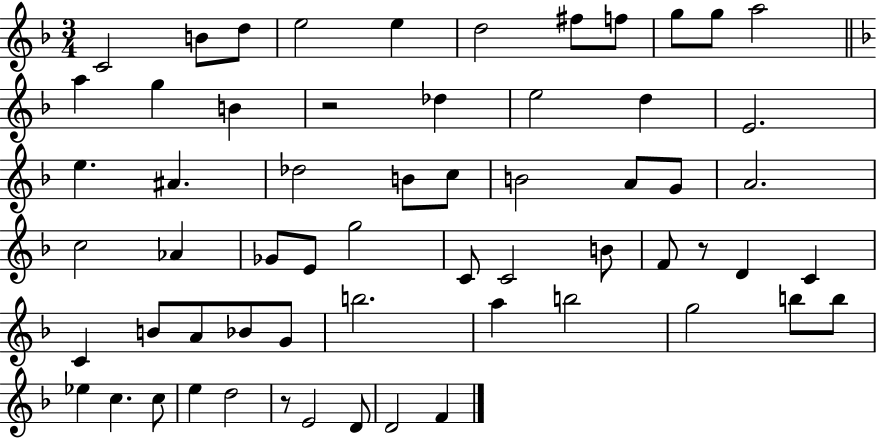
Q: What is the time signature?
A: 3/4